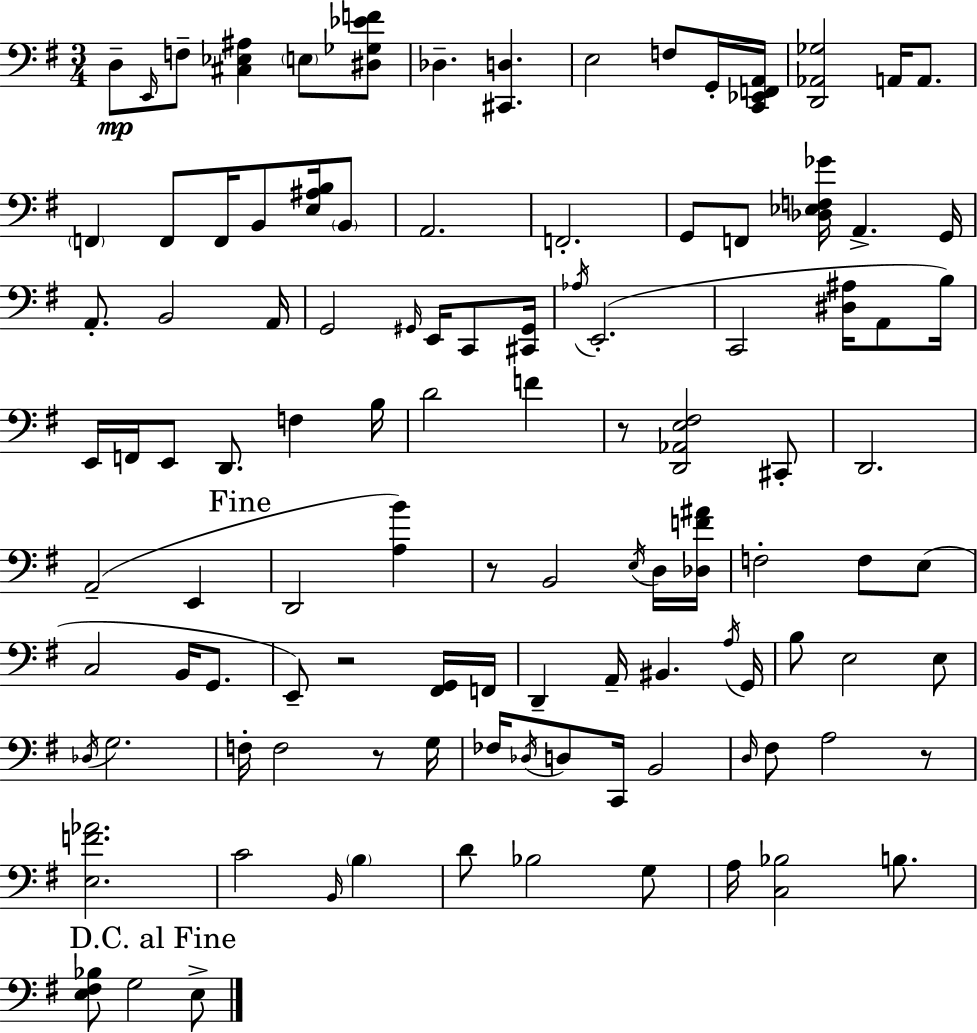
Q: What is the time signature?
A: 3/4